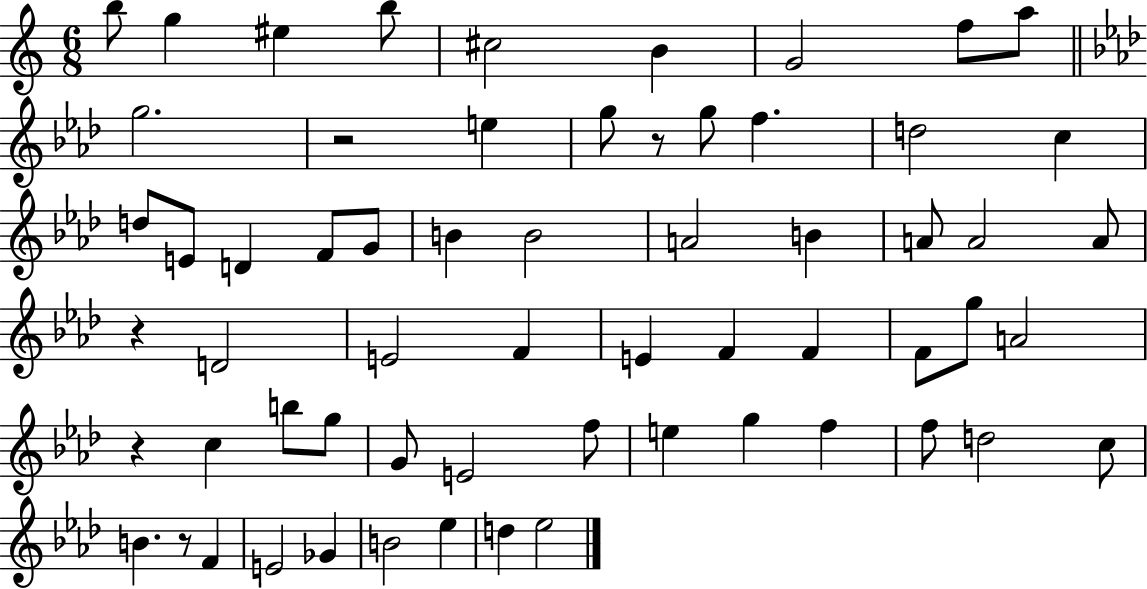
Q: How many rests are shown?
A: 5